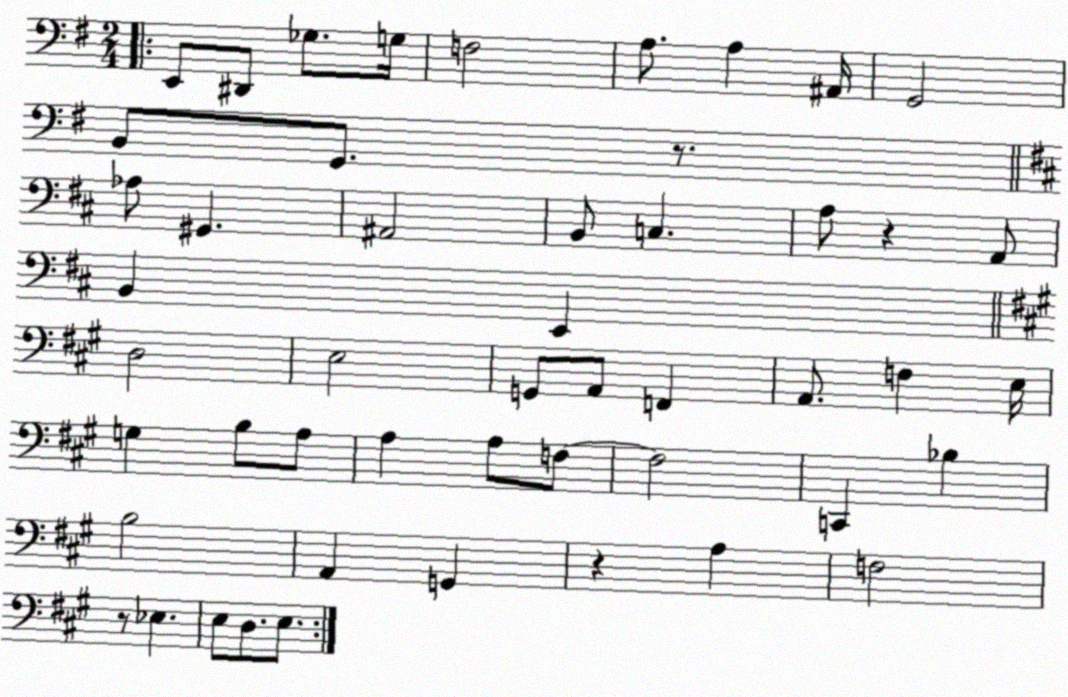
X:1
T:
M:2/4
L:1/8
K:G clef=bass
|: E,, ^D,, _G,3/2 =G,/2 | =F,4 | A,3/2 A,2 ^A,,/2 | G,,4 |
B,, G,,3/2 z3/2 ||
K:D clef=bass
_A, ^G,,3 | ^A,,4 | B,, =C,3 | A, z2 A,, |
B,,2 E,,2 ||
K:A clef=bass
D,4 | E,4 | =G,, A,, =F,,2 | A,,3/2 =F,2 E,/2 |
=G,2 B, A, | A,2 A, =F,- | =F,4 | =C,,2 _B,2 |
B,4 | A,,2 =G,,2 | z2 A,2 | =F,4 |
z _E,3 | E, D,3/2 E,3/2 :|